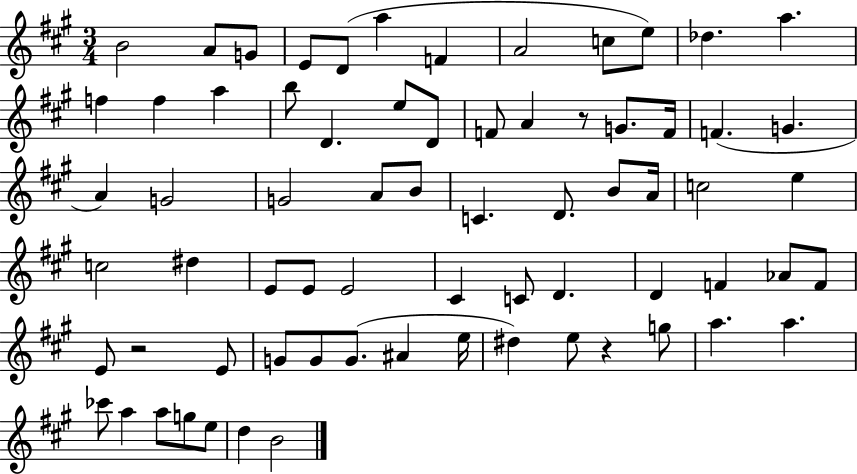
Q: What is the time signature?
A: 3/4